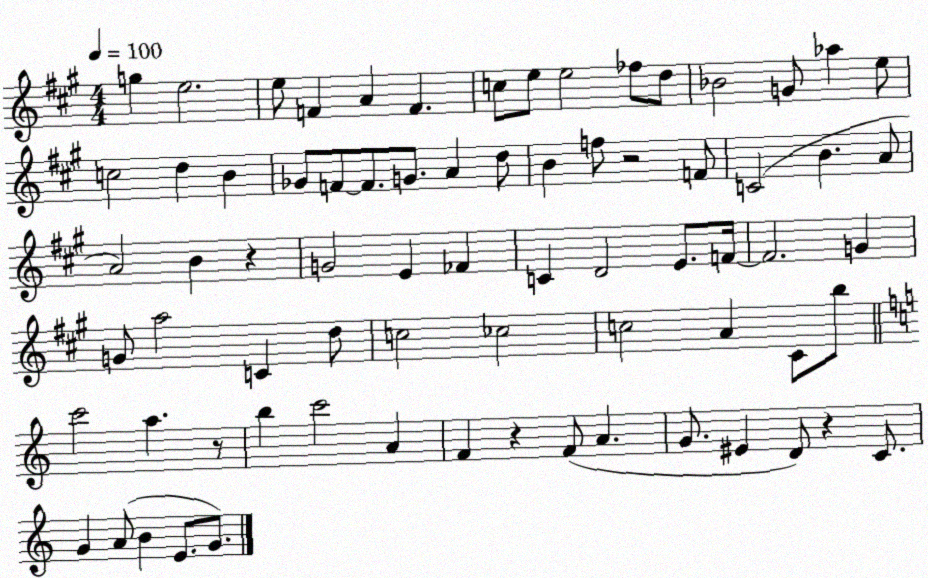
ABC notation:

X:1
T:
M:4/4
L:1/8
Q:1/4=100
K:A
=g2 e6 | e =F2 A2 =F3 | =c e e4 _f d | _B4 =G _a2 e |
=c4 d2 B2 | _G =F- =F3/2 =G3/2 A2 d | B2 =f z4 =F | (=C4 B3 A |
A4) B2 z2 | =G4 E2 _F2 | =C2 D4 E3/2 =F/2- | =F6 =G2 |
=G a4 =C2 d | =c4 _c4 | =c4 A2 ^C b ||
K:C
c'4 a3 z | b2 c'4 A2 | F2 z2 (F A3 | G3/2 ^E2 D) z2 C3/2 |
G2 (A B2 E3/2 G3/2) |]